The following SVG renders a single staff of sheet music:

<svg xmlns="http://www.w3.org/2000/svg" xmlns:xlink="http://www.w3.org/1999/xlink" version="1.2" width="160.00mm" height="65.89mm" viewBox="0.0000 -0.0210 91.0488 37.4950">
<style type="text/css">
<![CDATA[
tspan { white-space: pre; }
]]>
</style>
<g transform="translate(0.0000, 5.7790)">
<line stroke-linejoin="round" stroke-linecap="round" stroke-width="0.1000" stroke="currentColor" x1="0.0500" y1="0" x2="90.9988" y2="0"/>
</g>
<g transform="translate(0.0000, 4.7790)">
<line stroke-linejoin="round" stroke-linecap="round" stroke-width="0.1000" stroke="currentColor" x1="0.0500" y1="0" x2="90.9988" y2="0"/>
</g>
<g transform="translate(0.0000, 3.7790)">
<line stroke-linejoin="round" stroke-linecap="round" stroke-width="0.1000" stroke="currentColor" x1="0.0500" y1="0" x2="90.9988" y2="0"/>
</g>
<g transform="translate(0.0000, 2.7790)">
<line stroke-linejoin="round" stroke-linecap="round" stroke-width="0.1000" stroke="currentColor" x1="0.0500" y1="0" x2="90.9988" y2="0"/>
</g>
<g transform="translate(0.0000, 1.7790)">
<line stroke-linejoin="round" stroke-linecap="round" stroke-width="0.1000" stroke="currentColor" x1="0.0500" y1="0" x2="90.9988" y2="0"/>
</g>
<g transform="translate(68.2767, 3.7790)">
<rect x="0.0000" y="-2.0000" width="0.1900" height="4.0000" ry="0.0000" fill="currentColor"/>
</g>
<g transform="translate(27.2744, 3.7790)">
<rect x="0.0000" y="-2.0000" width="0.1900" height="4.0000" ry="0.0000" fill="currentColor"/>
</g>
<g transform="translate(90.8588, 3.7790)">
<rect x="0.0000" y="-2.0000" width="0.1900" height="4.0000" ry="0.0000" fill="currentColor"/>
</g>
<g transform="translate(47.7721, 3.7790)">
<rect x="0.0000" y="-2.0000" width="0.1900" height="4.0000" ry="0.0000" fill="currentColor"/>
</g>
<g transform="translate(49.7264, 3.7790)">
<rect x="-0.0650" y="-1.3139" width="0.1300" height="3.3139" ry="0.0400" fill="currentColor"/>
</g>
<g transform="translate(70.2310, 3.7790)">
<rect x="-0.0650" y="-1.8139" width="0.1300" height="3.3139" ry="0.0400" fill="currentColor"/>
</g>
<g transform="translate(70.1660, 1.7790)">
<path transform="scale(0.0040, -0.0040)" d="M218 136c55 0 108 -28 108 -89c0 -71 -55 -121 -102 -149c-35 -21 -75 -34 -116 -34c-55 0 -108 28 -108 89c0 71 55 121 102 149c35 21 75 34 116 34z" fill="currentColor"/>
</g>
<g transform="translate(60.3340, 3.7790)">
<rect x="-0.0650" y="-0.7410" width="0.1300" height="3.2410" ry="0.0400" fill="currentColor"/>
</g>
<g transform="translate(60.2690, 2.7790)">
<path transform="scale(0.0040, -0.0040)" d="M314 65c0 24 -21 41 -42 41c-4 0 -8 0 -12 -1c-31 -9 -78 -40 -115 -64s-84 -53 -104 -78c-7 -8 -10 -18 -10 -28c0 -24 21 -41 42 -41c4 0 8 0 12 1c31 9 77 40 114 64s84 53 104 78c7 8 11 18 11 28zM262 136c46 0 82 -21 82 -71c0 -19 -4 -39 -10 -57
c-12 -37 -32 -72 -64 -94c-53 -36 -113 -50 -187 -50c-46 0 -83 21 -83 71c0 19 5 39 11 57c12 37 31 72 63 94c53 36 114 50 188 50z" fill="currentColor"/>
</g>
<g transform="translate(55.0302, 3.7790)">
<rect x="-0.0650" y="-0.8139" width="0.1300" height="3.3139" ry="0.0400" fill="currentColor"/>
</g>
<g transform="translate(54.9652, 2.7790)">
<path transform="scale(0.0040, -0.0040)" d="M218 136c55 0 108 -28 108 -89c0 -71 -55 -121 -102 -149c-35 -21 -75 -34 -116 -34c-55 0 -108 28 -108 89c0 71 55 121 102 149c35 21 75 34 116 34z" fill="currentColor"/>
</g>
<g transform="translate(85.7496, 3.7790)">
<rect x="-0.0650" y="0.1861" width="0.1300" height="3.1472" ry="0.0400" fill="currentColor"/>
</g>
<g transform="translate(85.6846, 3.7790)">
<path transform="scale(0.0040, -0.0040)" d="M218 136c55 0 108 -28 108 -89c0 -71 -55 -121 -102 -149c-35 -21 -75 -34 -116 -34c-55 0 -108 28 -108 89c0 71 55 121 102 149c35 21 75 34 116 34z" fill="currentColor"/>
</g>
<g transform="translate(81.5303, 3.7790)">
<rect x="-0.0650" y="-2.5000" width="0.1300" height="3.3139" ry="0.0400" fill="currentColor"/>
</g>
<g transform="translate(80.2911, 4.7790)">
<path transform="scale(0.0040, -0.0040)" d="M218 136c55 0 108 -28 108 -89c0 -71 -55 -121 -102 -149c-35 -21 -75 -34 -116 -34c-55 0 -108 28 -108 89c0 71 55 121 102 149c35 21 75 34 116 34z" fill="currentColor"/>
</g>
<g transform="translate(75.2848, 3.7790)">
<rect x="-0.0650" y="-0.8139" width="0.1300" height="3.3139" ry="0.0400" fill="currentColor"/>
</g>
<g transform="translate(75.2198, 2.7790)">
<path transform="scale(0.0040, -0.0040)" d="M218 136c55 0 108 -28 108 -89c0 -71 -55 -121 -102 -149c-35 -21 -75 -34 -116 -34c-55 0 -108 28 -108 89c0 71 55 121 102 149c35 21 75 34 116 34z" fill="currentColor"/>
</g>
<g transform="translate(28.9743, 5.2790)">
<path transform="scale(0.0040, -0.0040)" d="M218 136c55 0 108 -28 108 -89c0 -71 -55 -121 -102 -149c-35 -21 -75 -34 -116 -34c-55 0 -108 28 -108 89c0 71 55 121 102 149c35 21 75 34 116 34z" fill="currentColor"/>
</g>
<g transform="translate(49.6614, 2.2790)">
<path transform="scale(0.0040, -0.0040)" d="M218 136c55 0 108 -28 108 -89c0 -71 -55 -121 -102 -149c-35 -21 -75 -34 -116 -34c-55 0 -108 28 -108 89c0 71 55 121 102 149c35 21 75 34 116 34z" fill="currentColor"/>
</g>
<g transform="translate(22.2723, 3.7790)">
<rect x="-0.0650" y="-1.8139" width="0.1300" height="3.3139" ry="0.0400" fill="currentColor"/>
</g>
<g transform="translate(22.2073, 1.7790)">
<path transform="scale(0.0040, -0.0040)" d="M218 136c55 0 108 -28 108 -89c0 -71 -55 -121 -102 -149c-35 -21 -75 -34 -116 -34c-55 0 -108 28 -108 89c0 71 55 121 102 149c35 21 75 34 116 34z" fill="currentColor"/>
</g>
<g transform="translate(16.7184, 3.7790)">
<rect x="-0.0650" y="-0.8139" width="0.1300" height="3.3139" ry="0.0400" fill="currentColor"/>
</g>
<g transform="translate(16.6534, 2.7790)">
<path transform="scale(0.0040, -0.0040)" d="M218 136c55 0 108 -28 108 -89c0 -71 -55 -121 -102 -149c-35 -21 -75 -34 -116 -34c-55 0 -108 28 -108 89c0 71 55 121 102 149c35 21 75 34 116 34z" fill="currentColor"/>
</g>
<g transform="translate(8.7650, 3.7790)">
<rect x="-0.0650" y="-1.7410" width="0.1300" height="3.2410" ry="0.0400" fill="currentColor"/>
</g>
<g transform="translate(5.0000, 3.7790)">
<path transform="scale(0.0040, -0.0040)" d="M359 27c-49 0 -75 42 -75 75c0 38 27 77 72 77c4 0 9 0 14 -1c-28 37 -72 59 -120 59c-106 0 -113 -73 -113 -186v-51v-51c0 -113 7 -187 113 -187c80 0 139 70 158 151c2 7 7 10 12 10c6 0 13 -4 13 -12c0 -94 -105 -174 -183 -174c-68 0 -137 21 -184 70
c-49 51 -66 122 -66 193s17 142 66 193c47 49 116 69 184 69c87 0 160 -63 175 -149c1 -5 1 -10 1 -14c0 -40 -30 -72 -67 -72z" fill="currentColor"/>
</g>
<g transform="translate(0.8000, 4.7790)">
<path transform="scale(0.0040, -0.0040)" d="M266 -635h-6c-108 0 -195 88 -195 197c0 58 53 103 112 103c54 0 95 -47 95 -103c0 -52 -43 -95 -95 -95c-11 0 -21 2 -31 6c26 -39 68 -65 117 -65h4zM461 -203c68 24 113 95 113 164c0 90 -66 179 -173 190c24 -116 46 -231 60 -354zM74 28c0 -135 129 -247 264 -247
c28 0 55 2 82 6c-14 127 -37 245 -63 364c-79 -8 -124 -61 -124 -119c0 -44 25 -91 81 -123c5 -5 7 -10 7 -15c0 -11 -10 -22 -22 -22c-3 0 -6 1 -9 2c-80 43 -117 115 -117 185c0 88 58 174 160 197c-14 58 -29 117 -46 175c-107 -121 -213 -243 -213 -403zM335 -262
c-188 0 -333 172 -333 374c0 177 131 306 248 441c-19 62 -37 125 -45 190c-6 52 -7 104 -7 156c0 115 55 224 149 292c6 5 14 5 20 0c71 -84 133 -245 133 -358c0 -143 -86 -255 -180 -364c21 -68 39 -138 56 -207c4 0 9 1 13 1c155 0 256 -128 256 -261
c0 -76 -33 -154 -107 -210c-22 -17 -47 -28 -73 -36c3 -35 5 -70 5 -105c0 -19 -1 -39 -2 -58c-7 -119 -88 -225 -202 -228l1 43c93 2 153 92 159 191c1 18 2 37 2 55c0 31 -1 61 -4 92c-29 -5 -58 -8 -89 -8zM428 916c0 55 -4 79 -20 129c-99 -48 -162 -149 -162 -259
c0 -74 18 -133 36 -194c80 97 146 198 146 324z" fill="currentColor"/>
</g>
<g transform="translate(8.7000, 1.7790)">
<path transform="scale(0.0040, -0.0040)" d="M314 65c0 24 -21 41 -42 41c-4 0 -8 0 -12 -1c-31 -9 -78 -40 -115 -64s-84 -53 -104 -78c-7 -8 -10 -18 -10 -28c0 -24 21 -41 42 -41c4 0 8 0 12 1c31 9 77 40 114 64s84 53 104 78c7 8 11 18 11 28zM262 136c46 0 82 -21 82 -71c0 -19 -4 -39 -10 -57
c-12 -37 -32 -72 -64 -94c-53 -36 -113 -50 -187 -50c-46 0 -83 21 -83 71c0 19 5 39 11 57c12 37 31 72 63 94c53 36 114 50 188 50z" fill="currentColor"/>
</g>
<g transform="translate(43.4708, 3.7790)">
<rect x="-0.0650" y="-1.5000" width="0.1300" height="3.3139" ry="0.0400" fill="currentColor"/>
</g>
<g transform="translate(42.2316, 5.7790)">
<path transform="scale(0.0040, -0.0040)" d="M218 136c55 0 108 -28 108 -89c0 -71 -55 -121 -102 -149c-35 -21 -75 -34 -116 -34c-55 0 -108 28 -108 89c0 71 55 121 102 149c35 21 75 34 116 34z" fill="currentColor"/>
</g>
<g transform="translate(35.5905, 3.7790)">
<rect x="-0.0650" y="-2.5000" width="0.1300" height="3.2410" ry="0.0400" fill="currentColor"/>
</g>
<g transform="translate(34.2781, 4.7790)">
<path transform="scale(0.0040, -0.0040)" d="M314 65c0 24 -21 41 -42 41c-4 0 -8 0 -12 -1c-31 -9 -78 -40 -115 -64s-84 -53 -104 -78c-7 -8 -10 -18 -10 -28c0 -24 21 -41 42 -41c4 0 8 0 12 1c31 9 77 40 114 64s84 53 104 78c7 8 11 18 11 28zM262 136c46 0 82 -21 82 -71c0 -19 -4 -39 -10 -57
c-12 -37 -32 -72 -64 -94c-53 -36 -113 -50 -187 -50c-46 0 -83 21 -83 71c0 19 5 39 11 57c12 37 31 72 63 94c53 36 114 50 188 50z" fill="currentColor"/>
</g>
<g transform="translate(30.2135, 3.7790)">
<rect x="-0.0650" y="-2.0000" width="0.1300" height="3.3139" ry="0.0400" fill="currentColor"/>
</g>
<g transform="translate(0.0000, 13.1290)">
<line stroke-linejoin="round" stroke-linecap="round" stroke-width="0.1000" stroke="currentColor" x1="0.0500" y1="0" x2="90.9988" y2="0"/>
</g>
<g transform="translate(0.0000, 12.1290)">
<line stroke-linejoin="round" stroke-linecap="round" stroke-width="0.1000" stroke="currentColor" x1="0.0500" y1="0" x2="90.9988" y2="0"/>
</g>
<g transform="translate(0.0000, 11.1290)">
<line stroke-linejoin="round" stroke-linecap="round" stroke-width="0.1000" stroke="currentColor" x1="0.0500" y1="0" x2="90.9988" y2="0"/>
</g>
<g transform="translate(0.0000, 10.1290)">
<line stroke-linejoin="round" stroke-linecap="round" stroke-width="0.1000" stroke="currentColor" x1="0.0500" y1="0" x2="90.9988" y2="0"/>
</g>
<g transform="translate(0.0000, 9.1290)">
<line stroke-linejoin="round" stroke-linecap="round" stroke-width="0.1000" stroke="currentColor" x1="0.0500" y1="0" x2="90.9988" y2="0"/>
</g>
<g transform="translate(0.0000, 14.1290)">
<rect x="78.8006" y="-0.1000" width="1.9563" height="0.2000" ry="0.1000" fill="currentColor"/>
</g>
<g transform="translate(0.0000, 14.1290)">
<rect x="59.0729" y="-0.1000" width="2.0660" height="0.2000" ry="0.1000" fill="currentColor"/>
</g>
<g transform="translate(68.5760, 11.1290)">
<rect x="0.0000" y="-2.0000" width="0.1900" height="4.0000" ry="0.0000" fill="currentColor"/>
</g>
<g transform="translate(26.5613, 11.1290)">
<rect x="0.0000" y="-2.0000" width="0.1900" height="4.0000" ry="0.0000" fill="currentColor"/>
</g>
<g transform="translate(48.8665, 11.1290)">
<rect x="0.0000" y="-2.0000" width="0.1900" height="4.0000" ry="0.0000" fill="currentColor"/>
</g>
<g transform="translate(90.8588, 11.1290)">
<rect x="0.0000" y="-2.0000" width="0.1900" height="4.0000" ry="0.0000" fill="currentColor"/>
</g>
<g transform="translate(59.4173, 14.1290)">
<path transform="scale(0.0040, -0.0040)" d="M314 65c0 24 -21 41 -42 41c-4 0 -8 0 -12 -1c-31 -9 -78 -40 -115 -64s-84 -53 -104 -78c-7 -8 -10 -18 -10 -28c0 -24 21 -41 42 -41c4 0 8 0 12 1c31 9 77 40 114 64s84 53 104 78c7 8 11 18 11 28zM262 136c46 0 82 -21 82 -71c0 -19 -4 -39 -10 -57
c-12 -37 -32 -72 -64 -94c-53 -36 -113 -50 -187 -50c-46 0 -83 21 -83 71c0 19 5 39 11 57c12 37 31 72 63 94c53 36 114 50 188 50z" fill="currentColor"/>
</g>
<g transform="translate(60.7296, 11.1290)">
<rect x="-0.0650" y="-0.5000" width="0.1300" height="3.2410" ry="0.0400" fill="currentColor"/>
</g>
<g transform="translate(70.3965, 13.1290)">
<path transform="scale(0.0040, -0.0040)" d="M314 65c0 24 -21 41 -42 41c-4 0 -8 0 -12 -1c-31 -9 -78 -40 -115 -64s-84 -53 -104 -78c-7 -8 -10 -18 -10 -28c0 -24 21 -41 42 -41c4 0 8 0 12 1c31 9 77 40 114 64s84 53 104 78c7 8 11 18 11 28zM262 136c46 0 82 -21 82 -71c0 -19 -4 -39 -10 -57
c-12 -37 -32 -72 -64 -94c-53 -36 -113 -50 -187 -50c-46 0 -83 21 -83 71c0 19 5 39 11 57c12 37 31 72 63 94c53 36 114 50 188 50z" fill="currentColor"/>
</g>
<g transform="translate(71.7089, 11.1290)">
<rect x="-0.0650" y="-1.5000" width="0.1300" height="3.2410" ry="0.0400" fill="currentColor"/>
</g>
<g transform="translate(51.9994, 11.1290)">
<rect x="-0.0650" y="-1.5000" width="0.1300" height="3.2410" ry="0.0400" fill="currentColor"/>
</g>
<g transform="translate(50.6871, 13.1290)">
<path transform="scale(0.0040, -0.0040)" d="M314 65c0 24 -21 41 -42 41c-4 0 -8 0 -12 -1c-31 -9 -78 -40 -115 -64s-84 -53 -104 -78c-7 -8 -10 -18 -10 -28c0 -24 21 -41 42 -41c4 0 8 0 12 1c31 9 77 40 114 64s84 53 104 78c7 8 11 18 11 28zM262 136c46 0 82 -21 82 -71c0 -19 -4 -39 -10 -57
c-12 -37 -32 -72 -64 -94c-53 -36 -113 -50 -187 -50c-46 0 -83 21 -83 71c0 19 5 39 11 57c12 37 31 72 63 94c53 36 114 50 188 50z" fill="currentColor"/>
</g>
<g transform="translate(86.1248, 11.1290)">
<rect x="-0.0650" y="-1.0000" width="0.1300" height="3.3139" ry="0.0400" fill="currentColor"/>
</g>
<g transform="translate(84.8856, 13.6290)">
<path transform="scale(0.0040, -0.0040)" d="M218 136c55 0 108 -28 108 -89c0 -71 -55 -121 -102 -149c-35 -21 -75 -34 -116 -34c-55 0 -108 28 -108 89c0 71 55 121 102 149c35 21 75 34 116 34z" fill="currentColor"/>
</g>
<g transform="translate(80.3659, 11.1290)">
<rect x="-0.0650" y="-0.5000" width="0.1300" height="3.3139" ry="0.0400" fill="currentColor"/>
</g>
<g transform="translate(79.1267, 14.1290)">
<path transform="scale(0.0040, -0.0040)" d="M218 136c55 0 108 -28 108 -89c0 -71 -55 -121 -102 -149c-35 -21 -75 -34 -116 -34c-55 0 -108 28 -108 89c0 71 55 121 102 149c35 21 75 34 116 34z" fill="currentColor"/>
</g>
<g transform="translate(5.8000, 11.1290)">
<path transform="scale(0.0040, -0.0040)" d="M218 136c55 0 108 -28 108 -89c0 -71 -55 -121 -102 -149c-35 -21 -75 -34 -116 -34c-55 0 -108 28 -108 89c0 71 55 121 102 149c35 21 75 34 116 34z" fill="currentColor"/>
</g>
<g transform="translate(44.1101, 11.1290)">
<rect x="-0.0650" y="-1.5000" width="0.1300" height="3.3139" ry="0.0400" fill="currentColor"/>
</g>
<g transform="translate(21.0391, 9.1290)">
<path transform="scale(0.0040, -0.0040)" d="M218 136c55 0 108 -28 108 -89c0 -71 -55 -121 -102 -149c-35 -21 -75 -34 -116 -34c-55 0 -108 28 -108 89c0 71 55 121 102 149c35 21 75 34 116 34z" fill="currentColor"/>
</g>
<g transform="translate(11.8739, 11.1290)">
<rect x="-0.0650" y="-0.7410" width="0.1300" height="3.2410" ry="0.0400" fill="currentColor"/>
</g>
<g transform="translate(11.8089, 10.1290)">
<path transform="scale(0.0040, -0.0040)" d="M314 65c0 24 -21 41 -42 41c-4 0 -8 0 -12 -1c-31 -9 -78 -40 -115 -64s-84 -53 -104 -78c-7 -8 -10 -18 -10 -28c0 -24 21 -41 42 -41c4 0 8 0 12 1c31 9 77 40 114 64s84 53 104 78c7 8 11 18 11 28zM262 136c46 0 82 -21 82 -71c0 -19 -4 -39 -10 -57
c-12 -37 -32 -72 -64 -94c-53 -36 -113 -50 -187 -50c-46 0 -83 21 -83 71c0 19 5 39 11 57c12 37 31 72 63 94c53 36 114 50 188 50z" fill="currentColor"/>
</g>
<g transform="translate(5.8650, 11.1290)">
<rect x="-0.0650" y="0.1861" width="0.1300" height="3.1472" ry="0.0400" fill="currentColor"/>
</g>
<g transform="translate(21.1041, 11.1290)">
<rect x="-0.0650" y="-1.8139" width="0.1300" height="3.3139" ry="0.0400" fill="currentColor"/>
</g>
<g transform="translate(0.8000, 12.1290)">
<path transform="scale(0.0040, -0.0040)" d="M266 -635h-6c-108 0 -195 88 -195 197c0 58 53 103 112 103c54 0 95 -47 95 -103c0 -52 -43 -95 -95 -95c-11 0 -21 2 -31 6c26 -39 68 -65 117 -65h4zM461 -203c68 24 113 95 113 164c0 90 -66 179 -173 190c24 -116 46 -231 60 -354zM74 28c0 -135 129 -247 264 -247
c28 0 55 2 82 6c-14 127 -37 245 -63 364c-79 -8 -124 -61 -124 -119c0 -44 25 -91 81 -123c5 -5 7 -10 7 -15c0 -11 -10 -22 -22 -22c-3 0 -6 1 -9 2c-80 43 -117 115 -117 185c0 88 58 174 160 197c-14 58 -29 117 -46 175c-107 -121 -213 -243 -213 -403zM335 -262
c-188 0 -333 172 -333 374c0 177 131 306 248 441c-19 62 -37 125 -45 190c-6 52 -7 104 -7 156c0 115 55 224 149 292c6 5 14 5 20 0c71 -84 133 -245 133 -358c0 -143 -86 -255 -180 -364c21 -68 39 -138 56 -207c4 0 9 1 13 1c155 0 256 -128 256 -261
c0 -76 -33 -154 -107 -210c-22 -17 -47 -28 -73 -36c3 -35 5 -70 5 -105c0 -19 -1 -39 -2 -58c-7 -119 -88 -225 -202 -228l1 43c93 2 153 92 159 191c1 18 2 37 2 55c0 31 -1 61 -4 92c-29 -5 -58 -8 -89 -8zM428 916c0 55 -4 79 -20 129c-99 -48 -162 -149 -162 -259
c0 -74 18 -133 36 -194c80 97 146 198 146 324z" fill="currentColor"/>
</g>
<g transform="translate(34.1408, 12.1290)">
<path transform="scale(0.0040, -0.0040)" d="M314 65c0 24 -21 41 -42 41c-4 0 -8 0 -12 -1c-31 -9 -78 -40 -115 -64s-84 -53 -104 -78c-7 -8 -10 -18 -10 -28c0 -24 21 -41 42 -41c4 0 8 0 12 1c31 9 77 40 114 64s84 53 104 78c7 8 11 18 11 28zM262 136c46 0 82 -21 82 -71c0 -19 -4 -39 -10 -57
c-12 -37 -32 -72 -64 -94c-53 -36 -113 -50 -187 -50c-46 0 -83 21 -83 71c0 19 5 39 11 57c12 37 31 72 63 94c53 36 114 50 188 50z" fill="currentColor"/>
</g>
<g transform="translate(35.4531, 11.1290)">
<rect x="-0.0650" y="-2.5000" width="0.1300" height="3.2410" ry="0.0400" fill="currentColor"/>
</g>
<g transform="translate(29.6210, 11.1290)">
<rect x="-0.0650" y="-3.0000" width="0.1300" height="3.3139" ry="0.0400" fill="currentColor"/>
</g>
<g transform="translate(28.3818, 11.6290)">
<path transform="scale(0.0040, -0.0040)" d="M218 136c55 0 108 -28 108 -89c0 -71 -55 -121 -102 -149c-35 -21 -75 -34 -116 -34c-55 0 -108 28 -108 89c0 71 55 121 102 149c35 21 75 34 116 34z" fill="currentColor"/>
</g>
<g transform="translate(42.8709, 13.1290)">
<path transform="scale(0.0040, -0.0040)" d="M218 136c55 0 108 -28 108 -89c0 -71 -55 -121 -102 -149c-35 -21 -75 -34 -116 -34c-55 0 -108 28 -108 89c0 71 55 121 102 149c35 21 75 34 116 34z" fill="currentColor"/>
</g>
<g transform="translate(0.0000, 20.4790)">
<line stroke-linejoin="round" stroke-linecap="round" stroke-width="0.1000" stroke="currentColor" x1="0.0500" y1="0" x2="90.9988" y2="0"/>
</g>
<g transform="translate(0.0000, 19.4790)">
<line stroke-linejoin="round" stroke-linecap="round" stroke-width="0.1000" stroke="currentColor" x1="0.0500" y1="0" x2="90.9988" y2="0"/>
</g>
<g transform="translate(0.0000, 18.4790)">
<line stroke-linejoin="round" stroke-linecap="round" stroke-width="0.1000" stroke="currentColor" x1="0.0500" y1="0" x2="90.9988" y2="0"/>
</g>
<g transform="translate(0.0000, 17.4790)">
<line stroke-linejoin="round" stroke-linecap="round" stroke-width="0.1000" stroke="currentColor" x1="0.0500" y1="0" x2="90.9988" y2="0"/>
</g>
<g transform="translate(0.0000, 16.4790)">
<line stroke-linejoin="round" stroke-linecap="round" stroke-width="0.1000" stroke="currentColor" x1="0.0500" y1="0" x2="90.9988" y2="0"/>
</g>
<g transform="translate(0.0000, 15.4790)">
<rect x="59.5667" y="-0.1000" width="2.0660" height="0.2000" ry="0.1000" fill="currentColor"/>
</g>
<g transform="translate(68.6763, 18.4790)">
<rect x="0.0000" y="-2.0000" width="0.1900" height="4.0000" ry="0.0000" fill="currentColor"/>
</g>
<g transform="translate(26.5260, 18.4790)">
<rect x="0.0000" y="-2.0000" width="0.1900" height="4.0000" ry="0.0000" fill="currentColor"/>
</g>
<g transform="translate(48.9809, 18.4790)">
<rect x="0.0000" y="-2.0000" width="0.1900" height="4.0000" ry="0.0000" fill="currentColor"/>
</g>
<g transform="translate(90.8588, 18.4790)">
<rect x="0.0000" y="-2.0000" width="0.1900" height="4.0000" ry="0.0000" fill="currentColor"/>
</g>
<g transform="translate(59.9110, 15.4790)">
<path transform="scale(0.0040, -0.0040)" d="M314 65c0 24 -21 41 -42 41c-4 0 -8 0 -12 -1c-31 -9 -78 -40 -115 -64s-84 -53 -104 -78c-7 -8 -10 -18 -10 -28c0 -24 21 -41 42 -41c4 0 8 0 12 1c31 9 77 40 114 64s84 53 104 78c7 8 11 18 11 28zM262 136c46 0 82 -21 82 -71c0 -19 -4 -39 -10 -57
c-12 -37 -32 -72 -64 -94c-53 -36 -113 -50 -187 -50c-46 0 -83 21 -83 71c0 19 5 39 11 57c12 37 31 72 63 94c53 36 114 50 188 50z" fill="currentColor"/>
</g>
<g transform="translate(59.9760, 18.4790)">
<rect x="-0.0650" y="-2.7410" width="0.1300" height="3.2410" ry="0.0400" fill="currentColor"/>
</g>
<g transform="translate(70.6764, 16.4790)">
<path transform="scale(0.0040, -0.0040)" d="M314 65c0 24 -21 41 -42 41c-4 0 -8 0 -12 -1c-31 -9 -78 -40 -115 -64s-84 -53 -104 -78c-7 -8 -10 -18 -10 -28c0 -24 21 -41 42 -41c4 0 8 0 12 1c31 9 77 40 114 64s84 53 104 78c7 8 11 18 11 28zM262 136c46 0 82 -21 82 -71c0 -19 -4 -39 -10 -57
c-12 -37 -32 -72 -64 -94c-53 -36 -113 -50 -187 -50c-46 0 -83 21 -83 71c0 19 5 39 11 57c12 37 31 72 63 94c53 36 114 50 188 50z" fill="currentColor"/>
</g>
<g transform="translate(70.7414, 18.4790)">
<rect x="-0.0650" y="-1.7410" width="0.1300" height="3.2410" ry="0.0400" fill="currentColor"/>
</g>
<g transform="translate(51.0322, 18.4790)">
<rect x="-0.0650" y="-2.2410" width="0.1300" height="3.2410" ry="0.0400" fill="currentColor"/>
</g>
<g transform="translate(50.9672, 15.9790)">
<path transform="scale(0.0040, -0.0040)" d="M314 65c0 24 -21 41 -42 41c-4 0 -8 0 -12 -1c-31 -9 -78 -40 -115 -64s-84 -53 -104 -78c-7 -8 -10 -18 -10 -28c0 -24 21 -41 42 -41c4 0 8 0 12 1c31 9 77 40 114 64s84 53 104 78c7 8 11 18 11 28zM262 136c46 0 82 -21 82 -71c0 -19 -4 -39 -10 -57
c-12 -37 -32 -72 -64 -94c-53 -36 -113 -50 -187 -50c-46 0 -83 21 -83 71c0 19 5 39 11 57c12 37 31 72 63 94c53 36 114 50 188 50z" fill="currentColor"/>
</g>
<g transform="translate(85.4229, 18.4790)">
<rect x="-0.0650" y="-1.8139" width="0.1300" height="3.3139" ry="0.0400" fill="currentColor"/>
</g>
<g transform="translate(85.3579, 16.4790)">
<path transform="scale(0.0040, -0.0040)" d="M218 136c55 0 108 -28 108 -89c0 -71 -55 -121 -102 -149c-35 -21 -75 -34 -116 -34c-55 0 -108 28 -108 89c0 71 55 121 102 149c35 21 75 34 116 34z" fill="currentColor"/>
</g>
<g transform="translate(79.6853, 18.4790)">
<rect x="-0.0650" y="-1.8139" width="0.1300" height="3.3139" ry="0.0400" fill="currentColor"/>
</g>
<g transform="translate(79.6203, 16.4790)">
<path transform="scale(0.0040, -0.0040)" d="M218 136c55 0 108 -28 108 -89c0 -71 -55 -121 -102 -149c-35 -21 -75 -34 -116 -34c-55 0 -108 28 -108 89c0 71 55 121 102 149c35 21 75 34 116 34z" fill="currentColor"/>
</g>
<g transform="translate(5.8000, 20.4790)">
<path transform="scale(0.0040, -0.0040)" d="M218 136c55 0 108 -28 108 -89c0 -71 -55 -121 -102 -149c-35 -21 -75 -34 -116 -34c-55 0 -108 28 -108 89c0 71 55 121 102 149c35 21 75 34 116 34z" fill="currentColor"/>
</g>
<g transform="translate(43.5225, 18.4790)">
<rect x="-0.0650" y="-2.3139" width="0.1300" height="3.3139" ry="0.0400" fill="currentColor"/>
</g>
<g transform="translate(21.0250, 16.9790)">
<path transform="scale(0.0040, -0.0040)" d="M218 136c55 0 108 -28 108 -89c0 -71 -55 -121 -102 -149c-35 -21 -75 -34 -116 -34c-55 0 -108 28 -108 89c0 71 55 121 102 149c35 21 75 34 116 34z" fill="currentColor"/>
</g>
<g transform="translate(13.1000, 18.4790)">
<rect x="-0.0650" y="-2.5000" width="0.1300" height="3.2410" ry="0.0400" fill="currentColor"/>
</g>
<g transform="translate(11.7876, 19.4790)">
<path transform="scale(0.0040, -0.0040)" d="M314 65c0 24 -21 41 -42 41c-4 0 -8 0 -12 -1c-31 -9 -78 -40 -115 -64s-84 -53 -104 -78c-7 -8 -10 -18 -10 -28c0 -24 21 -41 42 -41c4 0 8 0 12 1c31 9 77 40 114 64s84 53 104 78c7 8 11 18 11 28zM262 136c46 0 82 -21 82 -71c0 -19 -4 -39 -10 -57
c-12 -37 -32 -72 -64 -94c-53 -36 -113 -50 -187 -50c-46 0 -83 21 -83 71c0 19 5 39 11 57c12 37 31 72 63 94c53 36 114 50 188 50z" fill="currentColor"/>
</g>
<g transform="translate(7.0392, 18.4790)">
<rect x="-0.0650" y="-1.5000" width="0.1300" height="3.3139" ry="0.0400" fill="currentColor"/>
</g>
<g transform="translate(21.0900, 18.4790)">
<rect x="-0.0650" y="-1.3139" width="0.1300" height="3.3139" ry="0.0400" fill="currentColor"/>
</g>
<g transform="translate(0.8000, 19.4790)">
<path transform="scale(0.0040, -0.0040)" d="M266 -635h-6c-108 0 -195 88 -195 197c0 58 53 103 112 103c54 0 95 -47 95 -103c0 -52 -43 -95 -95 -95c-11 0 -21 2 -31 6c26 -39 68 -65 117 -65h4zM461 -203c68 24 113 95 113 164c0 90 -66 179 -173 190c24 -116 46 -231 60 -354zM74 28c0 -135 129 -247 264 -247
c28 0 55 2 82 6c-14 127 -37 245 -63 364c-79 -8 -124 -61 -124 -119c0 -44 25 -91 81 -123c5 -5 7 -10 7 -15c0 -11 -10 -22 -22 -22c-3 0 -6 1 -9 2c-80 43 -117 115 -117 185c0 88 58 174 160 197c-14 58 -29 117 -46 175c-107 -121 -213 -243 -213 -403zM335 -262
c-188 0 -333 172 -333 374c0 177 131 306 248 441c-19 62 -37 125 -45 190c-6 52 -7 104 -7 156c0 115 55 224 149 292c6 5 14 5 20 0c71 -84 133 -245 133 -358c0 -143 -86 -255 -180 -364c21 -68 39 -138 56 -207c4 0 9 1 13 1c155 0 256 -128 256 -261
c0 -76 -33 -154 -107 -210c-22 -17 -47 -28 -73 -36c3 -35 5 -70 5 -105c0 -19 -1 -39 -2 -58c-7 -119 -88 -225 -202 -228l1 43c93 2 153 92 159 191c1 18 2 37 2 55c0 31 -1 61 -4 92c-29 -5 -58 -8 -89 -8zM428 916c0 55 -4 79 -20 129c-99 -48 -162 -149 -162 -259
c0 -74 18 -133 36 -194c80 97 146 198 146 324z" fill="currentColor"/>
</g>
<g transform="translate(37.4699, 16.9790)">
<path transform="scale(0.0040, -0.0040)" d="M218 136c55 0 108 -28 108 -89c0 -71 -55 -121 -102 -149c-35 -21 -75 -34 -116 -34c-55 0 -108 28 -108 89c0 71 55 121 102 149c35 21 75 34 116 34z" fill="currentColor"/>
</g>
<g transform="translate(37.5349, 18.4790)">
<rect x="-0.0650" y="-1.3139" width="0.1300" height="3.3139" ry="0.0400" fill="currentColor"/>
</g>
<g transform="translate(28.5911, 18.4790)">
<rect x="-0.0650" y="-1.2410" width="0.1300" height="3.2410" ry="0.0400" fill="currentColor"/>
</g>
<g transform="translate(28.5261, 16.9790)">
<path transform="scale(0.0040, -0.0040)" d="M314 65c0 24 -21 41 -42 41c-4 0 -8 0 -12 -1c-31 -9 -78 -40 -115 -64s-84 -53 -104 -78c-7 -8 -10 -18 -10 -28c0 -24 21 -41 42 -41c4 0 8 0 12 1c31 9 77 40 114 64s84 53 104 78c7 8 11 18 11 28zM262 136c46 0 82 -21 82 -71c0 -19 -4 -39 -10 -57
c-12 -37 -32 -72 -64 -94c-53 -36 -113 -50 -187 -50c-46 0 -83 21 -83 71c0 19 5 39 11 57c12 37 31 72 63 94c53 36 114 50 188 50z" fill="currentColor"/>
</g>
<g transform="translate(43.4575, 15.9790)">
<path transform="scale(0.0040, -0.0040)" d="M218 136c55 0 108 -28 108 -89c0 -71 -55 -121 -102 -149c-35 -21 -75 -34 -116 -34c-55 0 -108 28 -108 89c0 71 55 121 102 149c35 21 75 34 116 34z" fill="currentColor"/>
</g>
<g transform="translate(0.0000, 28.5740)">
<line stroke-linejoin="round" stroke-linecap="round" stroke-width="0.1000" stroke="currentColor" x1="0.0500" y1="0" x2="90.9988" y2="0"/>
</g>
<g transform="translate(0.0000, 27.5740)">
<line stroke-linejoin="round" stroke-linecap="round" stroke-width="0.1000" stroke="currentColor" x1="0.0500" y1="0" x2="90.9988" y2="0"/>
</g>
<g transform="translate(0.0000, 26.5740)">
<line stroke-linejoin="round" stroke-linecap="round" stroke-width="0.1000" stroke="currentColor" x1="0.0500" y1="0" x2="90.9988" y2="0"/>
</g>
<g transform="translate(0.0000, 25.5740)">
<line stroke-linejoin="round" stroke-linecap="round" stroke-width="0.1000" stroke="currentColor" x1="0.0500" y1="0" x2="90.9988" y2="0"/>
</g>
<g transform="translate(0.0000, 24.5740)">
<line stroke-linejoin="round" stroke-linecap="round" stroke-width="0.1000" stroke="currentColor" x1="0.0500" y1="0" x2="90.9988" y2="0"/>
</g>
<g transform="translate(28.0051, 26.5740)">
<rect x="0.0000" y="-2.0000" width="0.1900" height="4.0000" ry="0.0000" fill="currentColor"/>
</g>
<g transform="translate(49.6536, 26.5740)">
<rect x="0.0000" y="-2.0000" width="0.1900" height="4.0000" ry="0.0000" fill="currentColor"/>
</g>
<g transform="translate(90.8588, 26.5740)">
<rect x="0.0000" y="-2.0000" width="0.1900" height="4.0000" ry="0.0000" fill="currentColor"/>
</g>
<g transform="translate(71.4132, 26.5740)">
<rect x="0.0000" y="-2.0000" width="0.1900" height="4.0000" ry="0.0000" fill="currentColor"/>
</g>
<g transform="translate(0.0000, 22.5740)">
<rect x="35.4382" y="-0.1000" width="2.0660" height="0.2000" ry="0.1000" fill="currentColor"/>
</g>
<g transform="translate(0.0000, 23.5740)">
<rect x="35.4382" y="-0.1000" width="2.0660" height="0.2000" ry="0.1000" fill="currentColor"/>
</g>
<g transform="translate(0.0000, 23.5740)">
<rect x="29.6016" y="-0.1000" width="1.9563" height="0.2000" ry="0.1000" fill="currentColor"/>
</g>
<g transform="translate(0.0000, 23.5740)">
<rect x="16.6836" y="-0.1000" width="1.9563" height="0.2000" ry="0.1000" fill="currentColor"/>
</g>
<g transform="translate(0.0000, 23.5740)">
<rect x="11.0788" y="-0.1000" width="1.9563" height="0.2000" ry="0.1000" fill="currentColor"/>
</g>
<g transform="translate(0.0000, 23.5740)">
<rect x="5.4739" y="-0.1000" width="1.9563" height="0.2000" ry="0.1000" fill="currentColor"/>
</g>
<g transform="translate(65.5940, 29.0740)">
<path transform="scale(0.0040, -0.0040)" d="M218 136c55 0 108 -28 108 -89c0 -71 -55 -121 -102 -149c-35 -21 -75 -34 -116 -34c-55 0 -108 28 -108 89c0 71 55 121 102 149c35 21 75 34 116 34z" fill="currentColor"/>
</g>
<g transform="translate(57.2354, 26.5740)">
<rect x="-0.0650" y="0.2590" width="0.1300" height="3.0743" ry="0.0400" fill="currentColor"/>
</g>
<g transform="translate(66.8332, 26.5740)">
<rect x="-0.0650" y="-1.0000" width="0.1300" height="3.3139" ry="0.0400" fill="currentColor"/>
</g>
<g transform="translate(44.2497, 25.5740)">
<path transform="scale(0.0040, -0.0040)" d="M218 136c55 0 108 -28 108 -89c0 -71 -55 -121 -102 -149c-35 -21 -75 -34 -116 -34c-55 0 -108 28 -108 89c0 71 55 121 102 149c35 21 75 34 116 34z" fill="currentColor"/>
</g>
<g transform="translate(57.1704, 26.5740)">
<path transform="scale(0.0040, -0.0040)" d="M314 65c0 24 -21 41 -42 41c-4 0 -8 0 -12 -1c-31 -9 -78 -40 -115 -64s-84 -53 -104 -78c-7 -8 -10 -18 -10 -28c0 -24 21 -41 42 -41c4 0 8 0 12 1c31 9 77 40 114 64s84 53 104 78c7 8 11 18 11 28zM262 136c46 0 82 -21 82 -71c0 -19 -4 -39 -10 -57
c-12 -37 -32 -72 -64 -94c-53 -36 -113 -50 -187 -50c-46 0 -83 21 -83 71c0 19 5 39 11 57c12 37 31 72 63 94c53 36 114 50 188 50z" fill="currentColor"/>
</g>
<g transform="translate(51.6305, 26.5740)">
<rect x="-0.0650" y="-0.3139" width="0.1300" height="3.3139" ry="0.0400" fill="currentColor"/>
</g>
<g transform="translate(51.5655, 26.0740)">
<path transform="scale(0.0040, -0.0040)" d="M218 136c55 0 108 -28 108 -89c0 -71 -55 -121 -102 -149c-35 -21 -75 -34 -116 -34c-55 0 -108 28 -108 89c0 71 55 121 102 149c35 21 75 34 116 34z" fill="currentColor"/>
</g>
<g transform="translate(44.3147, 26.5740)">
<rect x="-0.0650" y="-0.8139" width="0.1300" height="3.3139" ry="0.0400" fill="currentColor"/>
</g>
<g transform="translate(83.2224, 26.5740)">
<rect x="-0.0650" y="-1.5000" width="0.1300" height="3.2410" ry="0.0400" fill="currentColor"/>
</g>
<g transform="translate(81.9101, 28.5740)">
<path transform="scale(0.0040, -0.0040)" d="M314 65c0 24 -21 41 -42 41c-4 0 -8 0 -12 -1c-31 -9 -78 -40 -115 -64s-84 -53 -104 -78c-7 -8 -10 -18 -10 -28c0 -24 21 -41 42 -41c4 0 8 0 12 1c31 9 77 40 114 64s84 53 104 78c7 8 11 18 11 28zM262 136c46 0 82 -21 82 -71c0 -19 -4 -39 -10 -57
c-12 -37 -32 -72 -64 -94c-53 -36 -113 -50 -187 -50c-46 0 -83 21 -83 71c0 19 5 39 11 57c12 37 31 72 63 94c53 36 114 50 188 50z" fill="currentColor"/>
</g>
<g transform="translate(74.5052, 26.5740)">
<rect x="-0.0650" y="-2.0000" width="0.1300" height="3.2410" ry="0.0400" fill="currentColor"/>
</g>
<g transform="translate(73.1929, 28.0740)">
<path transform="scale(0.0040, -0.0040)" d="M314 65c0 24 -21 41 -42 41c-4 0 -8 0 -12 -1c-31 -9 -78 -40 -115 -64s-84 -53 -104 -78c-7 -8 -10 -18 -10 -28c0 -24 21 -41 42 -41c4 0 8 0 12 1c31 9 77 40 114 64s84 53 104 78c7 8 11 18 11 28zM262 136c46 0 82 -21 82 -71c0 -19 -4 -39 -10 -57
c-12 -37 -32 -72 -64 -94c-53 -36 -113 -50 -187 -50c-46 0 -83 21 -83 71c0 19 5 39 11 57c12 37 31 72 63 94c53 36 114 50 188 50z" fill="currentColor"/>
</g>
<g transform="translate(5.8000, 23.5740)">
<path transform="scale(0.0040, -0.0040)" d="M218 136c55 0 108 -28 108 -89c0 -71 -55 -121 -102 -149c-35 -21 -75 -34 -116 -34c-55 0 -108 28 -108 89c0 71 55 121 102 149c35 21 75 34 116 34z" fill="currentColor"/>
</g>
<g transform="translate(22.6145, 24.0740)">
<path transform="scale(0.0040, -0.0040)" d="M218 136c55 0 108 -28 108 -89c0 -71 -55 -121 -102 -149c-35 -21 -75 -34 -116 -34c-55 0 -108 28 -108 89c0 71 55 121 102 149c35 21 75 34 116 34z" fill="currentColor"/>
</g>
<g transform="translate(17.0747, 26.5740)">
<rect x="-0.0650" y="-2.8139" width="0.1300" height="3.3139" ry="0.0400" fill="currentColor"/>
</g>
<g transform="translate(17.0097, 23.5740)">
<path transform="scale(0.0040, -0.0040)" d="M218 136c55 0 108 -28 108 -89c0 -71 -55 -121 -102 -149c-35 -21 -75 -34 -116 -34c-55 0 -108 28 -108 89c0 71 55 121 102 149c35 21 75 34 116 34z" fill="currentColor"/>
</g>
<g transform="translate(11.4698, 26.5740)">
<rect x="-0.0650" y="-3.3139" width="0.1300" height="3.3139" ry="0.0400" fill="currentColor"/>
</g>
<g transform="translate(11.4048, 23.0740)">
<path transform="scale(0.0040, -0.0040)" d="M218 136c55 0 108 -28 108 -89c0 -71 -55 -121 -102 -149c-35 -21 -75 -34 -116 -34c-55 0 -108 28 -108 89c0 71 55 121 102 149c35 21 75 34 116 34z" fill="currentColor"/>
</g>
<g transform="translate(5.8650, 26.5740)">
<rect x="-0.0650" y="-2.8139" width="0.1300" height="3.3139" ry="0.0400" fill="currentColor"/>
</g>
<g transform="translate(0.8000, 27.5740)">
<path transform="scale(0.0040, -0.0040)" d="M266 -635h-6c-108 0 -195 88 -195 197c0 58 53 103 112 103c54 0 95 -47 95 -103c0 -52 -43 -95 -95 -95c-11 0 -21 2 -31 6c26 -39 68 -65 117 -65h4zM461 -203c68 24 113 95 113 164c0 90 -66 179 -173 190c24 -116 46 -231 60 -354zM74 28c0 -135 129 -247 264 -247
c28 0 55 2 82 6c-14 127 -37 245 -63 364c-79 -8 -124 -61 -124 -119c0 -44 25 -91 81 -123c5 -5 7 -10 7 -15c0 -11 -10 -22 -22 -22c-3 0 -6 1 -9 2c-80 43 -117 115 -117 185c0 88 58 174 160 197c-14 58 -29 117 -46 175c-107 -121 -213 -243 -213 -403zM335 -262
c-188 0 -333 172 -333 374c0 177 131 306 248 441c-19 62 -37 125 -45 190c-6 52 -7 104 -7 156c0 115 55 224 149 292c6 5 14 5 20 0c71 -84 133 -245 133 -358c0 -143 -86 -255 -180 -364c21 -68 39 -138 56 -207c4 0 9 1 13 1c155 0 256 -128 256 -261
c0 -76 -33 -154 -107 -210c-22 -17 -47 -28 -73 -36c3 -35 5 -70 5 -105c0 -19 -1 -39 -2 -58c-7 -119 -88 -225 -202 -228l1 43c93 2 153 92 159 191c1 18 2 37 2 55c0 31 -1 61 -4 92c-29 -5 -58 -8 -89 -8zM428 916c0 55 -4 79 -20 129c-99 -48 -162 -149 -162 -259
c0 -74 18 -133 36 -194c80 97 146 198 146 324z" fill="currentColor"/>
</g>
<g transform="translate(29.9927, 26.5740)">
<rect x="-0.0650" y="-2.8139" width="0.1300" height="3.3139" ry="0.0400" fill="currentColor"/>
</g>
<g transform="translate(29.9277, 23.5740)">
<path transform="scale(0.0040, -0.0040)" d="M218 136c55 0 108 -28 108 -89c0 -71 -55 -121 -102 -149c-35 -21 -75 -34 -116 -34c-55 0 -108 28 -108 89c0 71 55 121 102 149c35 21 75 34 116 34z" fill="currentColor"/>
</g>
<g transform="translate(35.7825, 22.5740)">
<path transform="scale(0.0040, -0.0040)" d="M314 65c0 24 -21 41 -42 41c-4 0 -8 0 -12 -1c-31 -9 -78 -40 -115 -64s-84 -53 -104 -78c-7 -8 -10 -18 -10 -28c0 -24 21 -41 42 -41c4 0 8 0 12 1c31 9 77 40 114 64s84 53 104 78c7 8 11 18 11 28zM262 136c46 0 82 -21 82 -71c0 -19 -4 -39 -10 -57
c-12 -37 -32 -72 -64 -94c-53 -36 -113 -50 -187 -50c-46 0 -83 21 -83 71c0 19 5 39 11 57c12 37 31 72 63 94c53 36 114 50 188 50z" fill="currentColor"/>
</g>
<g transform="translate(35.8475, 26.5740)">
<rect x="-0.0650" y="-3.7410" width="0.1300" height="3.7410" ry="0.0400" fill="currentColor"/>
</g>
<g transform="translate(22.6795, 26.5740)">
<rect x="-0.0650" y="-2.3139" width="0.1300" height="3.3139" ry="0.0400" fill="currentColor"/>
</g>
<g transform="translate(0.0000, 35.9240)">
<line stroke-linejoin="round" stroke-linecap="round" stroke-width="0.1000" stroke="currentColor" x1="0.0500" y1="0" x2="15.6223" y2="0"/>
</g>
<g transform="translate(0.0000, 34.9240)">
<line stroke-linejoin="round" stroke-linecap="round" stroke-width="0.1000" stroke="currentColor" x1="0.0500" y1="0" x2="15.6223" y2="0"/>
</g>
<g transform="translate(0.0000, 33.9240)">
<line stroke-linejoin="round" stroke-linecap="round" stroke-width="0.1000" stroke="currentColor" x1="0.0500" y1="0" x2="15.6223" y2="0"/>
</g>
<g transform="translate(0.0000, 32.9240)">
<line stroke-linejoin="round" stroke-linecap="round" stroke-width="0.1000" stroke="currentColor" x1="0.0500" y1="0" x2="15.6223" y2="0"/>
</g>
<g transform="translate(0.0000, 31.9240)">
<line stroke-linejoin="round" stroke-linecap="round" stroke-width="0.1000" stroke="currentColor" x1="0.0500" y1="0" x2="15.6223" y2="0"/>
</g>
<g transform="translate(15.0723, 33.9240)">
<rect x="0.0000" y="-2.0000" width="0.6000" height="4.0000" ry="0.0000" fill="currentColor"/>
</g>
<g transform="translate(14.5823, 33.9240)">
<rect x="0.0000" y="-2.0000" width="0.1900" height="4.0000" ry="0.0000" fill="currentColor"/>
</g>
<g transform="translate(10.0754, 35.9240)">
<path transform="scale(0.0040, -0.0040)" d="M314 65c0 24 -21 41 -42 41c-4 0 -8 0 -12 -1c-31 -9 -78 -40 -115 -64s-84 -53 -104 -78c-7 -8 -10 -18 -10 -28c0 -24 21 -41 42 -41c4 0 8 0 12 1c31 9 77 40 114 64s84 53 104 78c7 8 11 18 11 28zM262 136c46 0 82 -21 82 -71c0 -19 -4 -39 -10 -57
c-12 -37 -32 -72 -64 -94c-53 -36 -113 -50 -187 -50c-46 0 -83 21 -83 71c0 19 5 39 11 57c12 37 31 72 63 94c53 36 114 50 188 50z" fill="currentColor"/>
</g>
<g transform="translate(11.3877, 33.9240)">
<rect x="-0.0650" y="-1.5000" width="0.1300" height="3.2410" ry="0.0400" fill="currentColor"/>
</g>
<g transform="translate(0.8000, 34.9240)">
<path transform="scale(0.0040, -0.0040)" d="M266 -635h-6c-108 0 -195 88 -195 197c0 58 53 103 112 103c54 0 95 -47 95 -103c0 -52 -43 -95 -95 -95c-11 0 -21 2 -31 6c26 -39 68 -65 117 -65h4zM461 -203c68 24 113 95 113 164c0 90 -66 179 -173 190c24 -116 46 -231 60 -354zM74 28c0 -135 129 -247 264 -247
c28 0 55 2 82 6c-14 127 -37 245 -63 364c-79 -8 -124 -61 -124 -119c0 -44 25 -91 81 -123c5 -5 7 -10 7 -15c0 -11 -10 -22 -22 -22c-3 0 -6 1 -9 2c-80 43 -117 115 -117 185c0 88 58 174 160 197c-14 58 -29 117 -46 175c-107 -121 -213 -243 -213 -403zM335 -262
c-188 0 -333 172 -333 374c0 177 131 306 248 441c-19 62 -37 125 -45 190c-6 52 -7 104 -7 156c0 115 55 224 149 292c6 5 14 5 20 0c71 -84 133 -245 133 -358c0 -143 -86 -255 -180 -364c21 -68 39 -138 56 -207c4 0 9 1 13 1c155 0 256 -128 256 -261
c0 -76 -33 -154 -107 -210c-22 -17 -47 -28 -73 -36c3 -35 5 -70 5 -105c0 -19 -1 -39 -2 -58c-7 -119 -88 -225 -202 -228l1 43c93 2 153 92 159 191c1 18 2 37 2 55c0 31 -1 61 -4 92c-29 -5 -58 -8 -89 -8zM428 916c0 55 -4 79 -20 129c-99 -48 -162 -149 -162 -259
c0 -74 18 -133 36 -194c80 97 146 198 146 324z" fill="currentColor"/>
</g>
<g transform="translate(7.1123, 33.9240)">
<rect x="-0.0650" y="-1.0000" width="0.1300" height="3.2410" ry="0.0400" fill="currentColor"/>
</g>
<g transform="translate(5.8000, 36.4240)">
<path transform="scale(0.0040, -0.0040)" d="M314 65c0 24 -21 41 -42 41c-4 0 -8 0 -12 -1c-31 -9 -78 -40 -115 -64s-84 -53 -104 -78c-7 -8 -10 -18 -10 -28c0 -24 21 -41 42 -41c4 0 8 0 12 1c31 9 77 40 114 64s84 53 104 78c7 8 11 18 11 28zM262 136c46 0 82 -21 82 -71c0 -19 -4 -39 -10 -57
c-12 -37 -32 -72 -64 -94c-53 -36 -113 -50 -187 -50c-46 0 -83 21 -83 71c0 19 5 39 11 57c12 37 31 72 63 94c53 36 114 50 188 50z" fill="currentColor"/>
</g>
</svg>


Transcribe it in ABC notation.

X:1
T:
M:C
L:1/8
K:C
f4 d2 f2 | F2 G4 E2 | e2 d2 d4 | f2 d2 G2 B2 |
B2 d4 f2 | A2 G4 E2 | E4 C4 | E4 C2 D2 |
E2 G4 e2 | e4 e2 g2 | g4 a4 | f4 f2 f2 |
a2 b2 a2 g2 | a2 c'4 d2 | c2 B4 D2 | F4 E4 |
D4 E4 |]